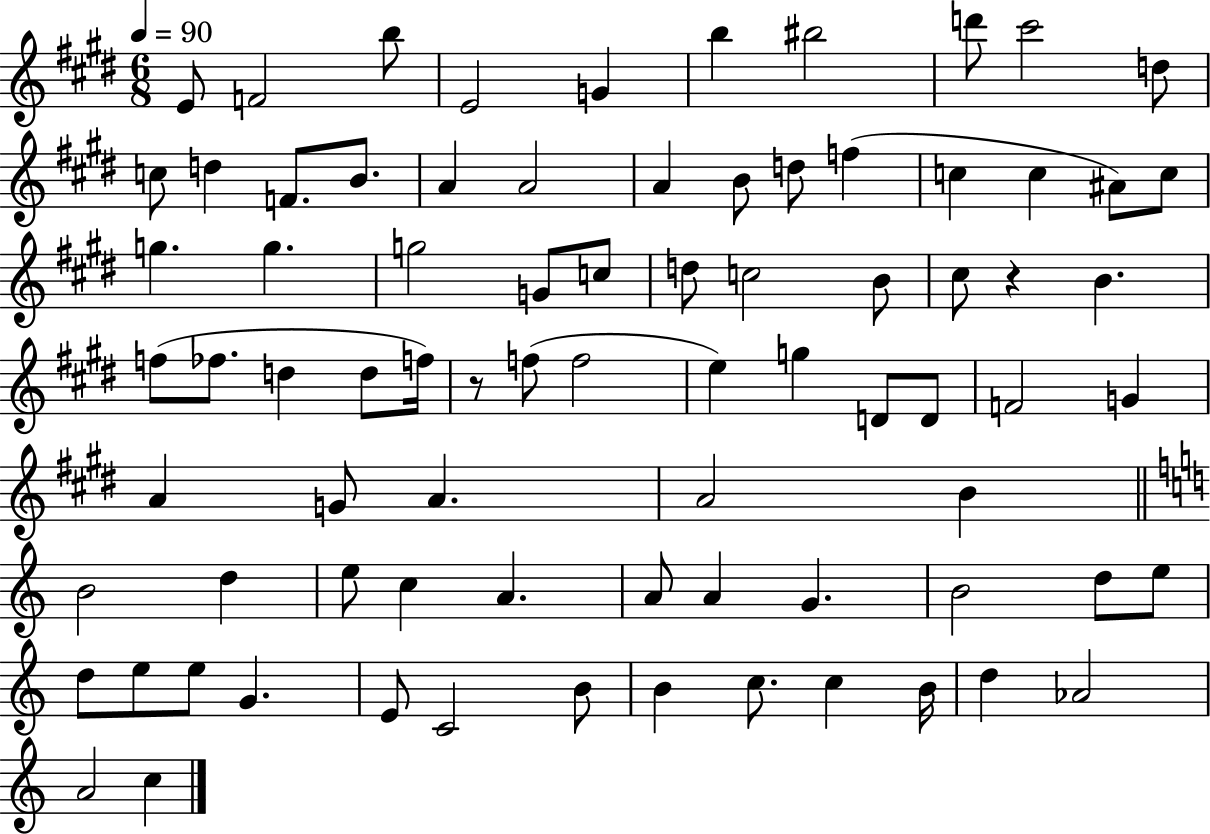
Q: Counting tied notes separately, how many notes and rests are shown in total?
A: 80